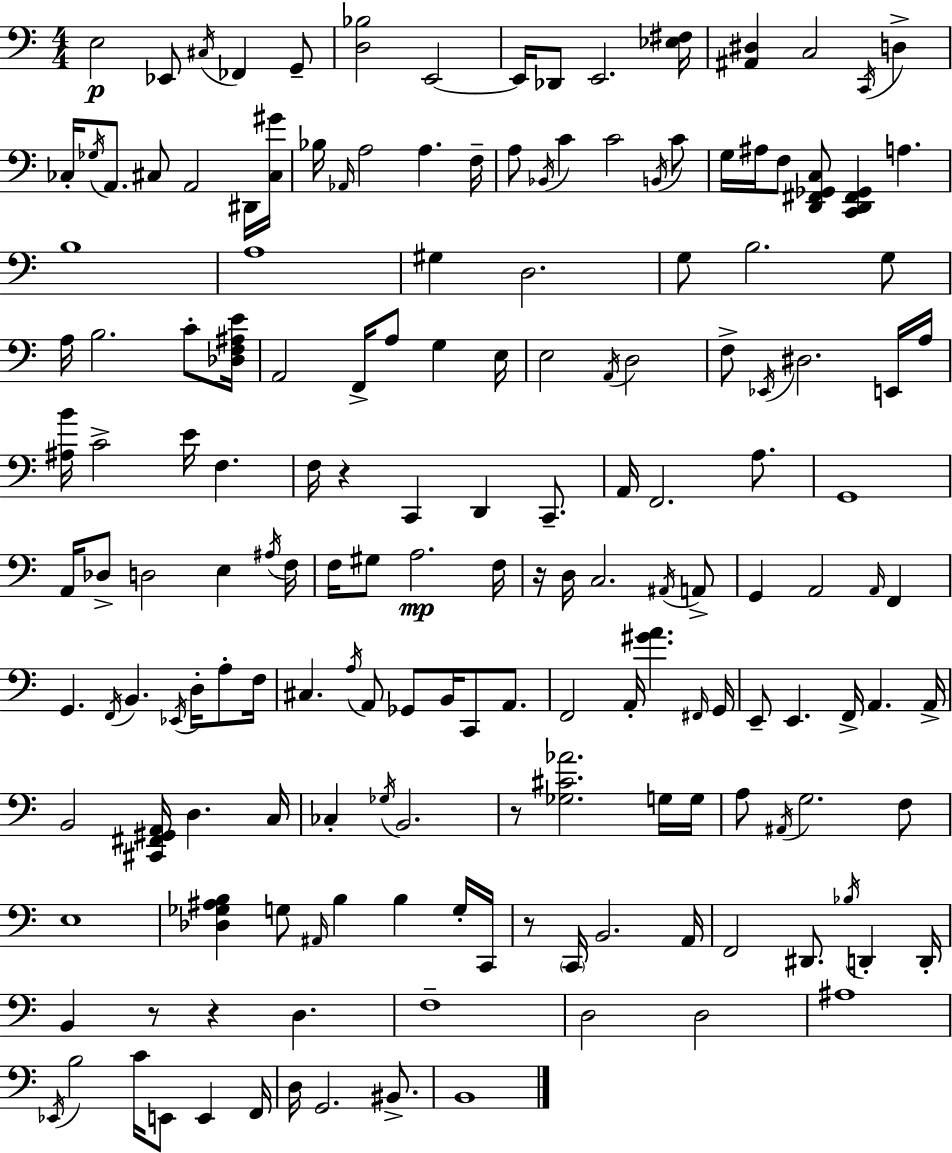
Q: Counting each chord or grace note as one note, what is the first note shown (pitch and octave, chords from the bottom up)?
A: E3